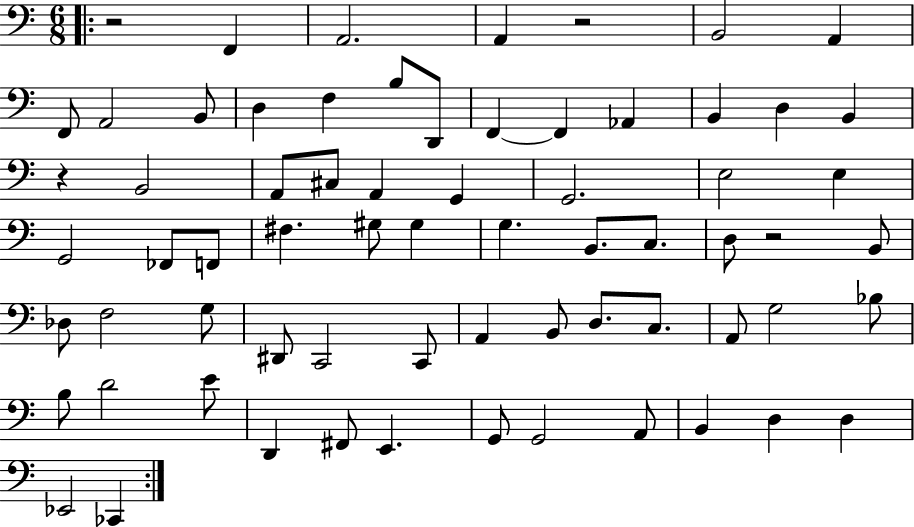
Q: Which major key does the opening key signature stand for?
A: C major